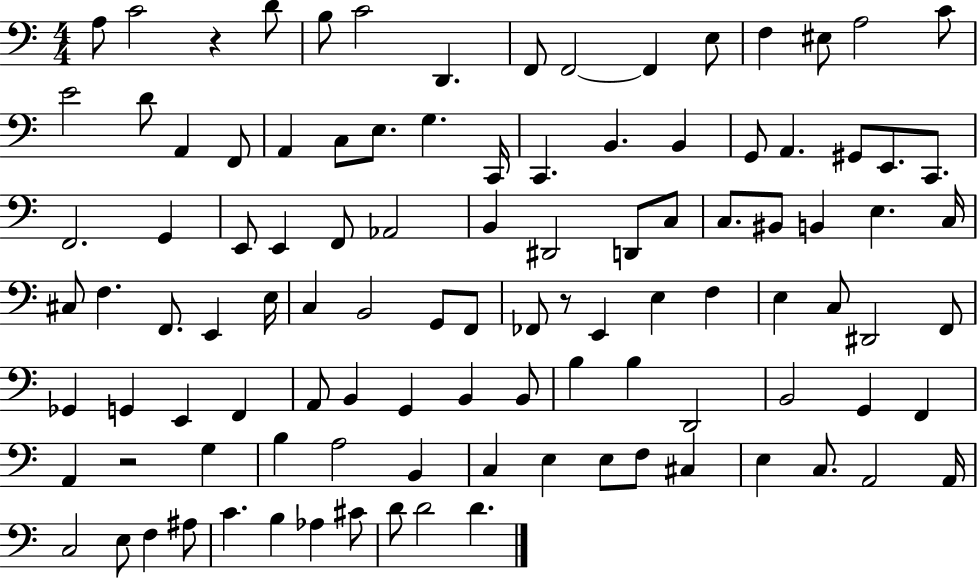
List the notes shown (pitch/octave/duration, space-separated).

A3/e C4/h R/q D4/e B3/e C4/h D2/q. F2/e F2/h F2/q E3/e F3/q E#3/e A3/h C4/e E4/h D4/e A2/q F2/e A2/q C3/e E3/e. G3/q. C2/s C2/q. B2/q. B2/q G2/e A2/q. G#2/e E2/e. C2/e. F2/h. G2/q E2/e E2/q F2/e Ab2/h B2/q D#2/h D2/e C3/e C3/e. B#2/e B2/q E3/q. C3/s C#3/e F3/q. F2/e. E2/q E3/s C3/q B2/h G2/e F2/e Fb2/e R/e E2/q E3/q F3/q E3/q C3/e D#2/h F2/e Gb2/q G2/q E2/q F2/q A2/e B2/q G2/q B2/q B2/e B3/q B3/q D2/h B2/h G2/q F2/q A2/q R/h G3/q B3/q A3/h B2/q C3/q E3/q E3/e F3/e C#3/q E3/q C3/e. A2/h A2/s C3/h E3/e F3/q A#3/e C4/q. B3/q Ab3/q C#4/e D4/e D4/h D4/q.